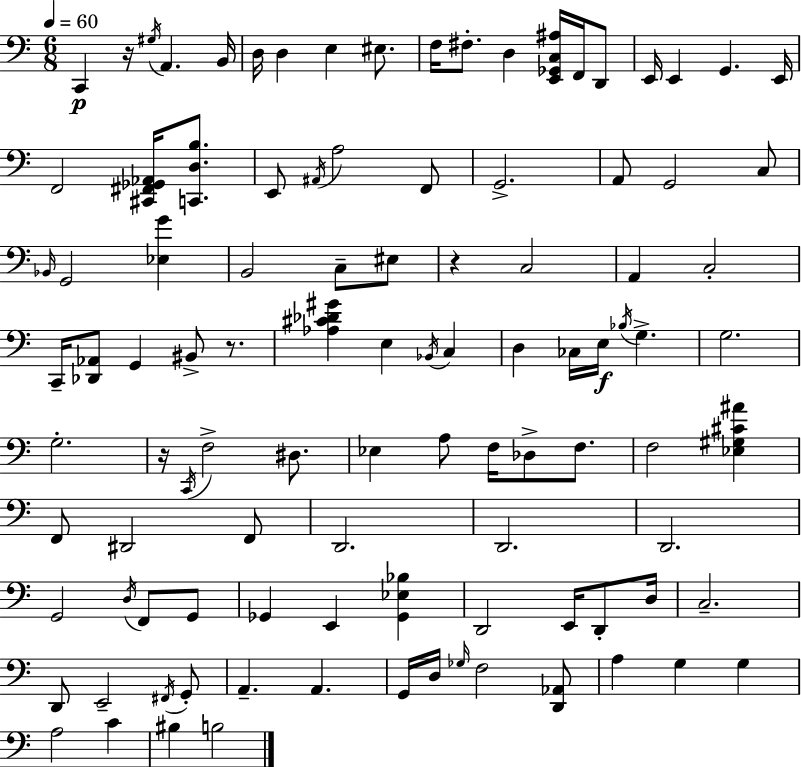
{
  \clef bass
  \numericTimeSignature
  \time 6/8
  \key a \minor
  \tempo 4 = 60
  c,4\p r16 \acciaccatura { gis16 } a,4. b,16 | d16 d4 e4 eis8. | f16 fis8.-. d4 <e, ges, c ais>16 f,16 d,8 | e,16 e,4 g,4. e,16 | \break f,2 <cis, fis, ges, aes,>16 <c, d b>8. | e,8 \acciaccatura { ais,16 } a2 f,8 | g,2.-> | a,8 g,2 c8 | \break \grace { bes,16 } g,2 <ees g'>4 | b,2 c8-- eis8 | r4 c2 | a,4 c2-. | \break c,16-- <des, aes,>8 g,4 bis,8-> r8. | <aes cis' des' gis'>4 e4 \acciaccatura { bes,16 } c4 | d4 ces16 e16\f \acciaccatura { bes16 } g4.-> | g2. | \break g2.-. | r16 \acciaccatura { c,16 } f2-> dis8. | ees4 a8 f16 des8-> f8. | f2 <ees gis cis' ais'>4 | \break f,8 dis,2 f,8 | d,2. | d,2. | d,2. | \break g,2 \acciaccatura { d16 } f,8 g,8 | ges,4 e,4 <ges, ees bes>4 | d,2 e,16 d,8-. d16 | c2.-- | \break d,8 e,2-- \acciaccatura { fis,16 } g,8-. | a,4.-- a,4. | g,16 d16 \grace { ges16 } f2 <d, aes,>8 | a4 g4 g4 | \break a2 c'4 | bis4 b2 | \bar "|."
}